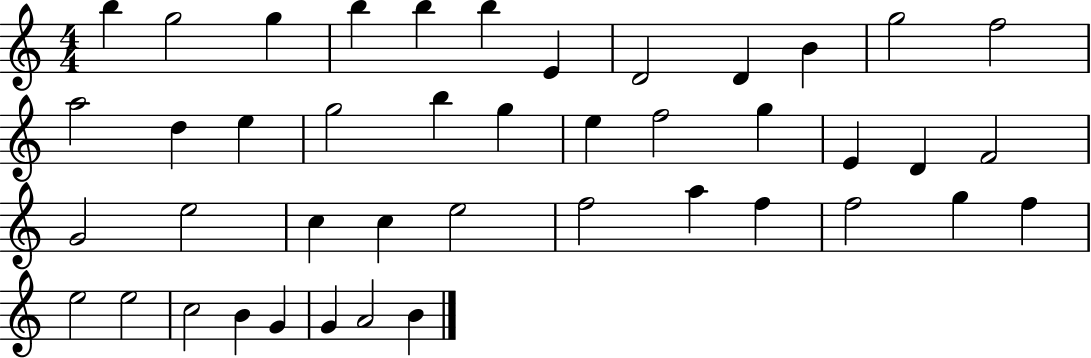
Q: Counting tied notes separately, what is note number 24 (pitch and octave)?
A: F4